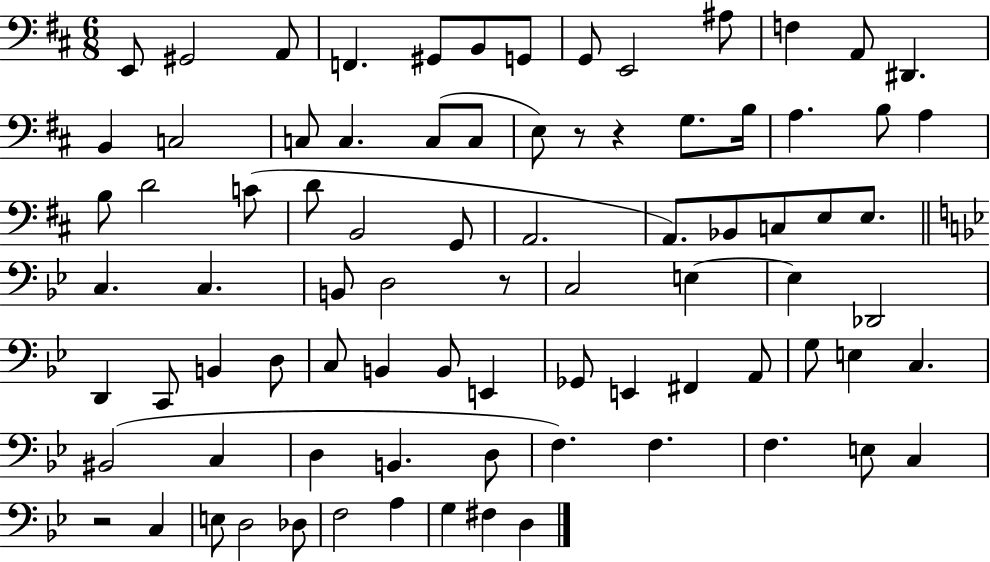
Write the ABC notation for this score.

X:1
T:
M:6/8
L:1/8
K:D clef=bass
E,, ^G,,4 A,, | =F,,3 ^G,, B,, =G,, | G,, E,,4 ^A, | =F,2 A,, ^D,,3 |
B,,2 =C,4 | =C, =C,3 (=C, =C, | E,) z z2 G,3/2 B,/2 | A,3 B, A,2 |
B, D4 (=C | D B,,4 G,, | A,,6 | A,,3/2) _B,, =C, E, E,3/2 ||
K:Bb clef=bass
C,3 C,3 | =B,, D,4 z | C,4 =E,2- | =E,2 _D,,4 |
D,,2 C,, =B,,2 D, | C, =B,,2 =B,, =E,,2 | _G,, =E,,2 ^F,,2 A,, | G, =E,2 C,3 |
(^B,,4 C,2 | D,2 =B,,3 D, | F,3) F,3 | F,3 =E, C,2 |
z4 C,2 | =E, D,4 _D, | F,4 A,2 | G,2 ^F,2 D,2 |]